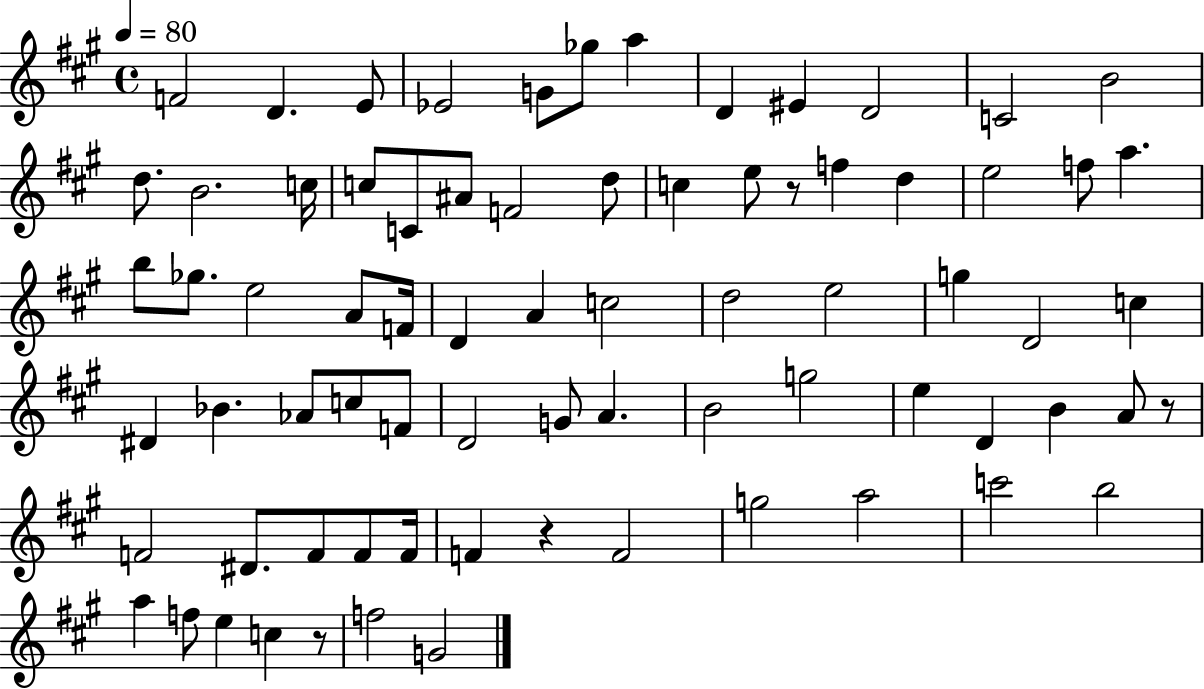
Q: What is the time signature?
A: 4/4